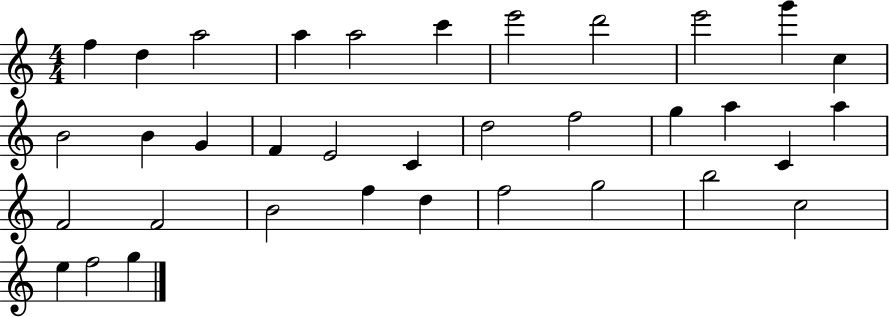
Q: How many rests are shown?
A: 0